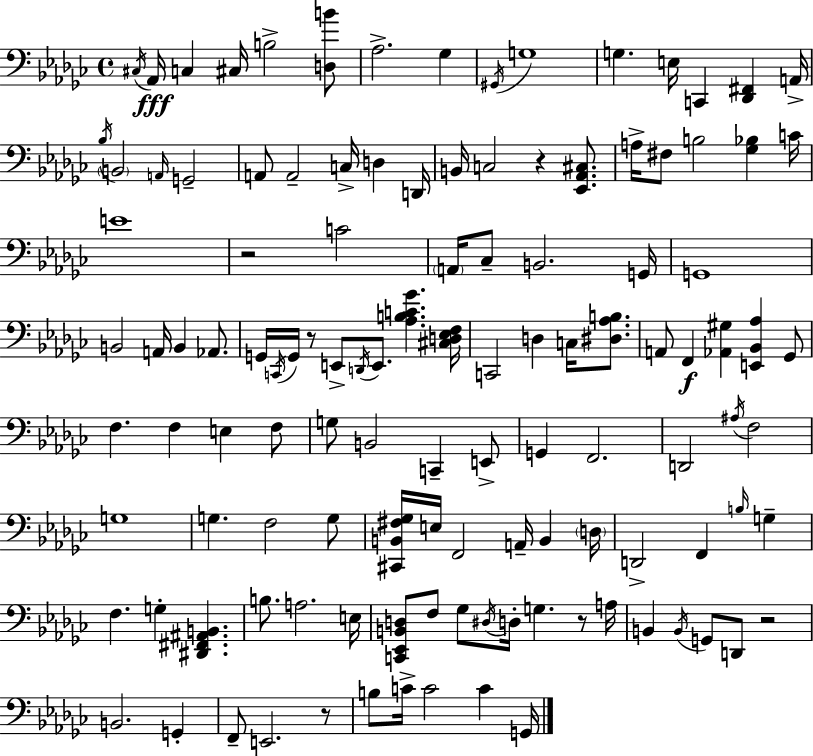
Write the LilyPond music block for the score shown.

{
  \clef bass
  \time 4/4
  \defaultTimeSignature
  \key ees \minor
  \acciaccatura { cis16 }\fff aes,16 c4 cis16 b2-> <d b'>8 | aes2.-> ges4 | \acciaccatura { gis,16 } g1 | g4. e16 c,4 <des, fis,>4 a,16-> | \break \acciaccatura { bes16 } \parenthesize b,2 \grace { a,16 } g,2-- | a,8 a,2-- c16-> d4 d,16 | b,16 c2 r4 <ees, aes, cis>8. | a16-> fis8 b2 <ges bes>4 c'16 | \break e'1 | r2 c'2 | \parenthesize a,16 ces8-- b,2. g,16 | g,1 | \break b,2 a,16 b,4 aes,8. | g,16 \acciaccatura { c,16 } g,16 r8 e,8-> \acciaccatura { d,16 } e,8. <aes b c' ges'>4. <cis d ees f>16 | c,2 d4 c16 <dis aes b>8. | a,8 f,4\f <aes, gis>4 <e, bes, aes>4 ges,8 | \break f4. f4 e4 f8 | g8 b,2 c,4-- e,8-> | g,4 f,2. | d,2 \acciaccatura { ais16 } f2 | \break g1 | g4. f2 g8 | <cis, b, fis ges>16 e16 f,2 a,16-- b,4 \parenthesize d16 | d,2-> f,4 \grace { b16 } g4-- | \break f4. g4-. <dis, fis, ais, b,>4. | b8. a2. e16 | <c, ees, b, d>8 f8 ges8 \acciaccatura { dis16 } d16-. g4. r8 a16 | b,4 \acciaccatura { b,16 } g,8 d,8 r2 | \break b,2. g,4-. | f,8-- e,2. r8 | b8 c'16-> c'2 c'4 g,16 | \bar "|."
}